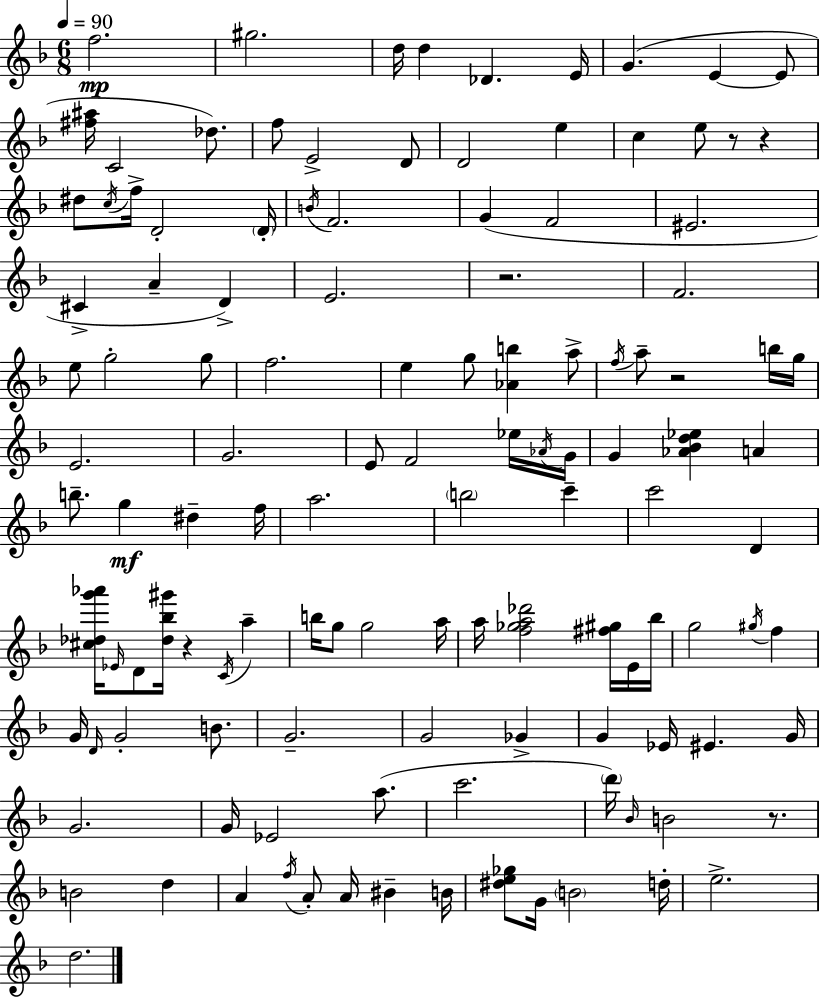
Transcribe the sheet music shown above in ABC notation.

X:1
T:
M:6/8
L:1/8
Q:1/4=90
K:Dm
!mp!f6 | ^g6 | d/2 d2 _D3 E/2 | (G3 E2- E |
[^f^a]/2 C4 _d3/2) | f !accent!E4 D | D4 e2 | c2 e z z2 |
^d {/c/2} !accent!f/2 .=D4 .=D/2 | {/=B/2} F6 | (G2 F4 | ^E6 |
!accent!^C2 !tenuto!A2 !accent!D2) | E6 | z6 | F6 |
e .g4 g | f6 | e2 g [_A=b]2 !accent!=a | {/f/2} !tenuto!a z4 =b/2 g/2 |
E6 | G6 | E F4 _e/2 {/_A/2} G/2 | G2 [_ABd_e]2 =A2 |
!tenuto!=b3/2 !mf!g2 !tenuto!^d2 f/2 | a6 | =b4 !tenuto!c'2 | c'4 D2 |
[^c_dg'_a']/2 {_E/2} =D [_db^g']/2 z2 {/=C/2} !tenuto!=a2 | =b/2 g g4 a/2 | a/2 [f_ga_d']4 [^f^g]/2 E/2 b/2 | g4 {/^g/2} f2 |
G/2 {D/2} .G4 =B3/2 | !tenuto!G6 | G4 !accent!_G2 | G2 _E/2 ^E3 G/2 |
G6 | G/2 _E4 (a3/2 | c'6 | d'/2) {B/2} =B4 z3/2 |
=B4 d2 | A2 {/f/2} .A A/2 !tenuto!^B2 =B/2 | [^de_g] =G/2 =B4 .=d/2 | !accent!e6 |
d6 |]